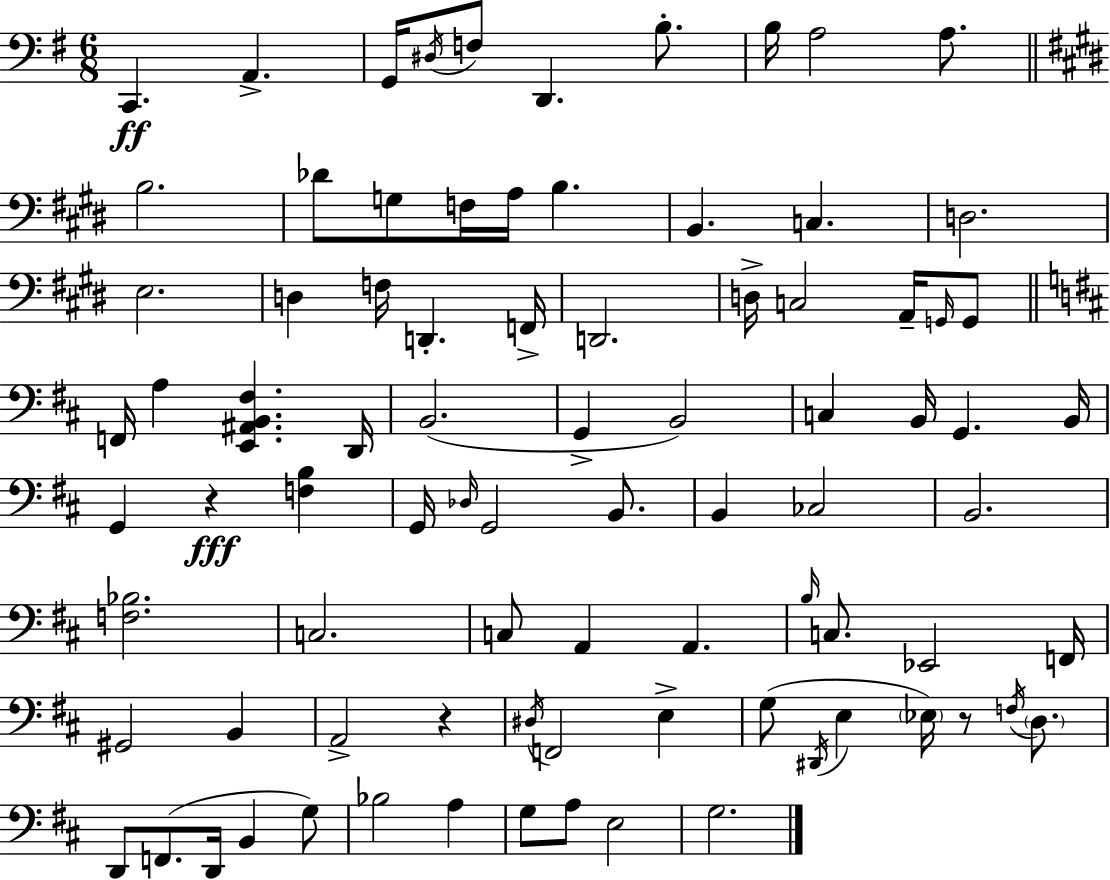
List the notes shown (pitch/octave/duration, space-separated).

C2/q. A2/q. G2/s {D#3/s} F3/e D2/q. B3/e. B3/s A3/h A3/e. B3/h. Db4/e G3/e F3/s A3/s B3/q. B2/q. C3/q. D3/h. E3/h. D3/q F3/s D2/q. F2/s D2/h. D3/s C3/h A2/s {G2/s} G2/e F2/s A3/q [E2,A#2,B2,F#3]/q. D2/s B2/h. G2/q B2/h C3/q B2/s G2/q. B2/s G2/q R/q [F3,B3]/q G2/s {Db3/s} G2/h B2/e. B2/q Cb3/h B2/h. [F3,Bb3]/h. C3/h. C3/e A2/q A2/q. {B3/s} C3/e. Eb2/h F2/s G#2/h B2/q A2/h R/q {D#3/s} F2/h E3/q G3/e {D#2/s} E3/q Eb3/s R/e {F3/s} D3/e. D2/e F2/e. D2/s B2/q G3/e Bb3/h A3/q G3/e A3/e E3/h G3/h.